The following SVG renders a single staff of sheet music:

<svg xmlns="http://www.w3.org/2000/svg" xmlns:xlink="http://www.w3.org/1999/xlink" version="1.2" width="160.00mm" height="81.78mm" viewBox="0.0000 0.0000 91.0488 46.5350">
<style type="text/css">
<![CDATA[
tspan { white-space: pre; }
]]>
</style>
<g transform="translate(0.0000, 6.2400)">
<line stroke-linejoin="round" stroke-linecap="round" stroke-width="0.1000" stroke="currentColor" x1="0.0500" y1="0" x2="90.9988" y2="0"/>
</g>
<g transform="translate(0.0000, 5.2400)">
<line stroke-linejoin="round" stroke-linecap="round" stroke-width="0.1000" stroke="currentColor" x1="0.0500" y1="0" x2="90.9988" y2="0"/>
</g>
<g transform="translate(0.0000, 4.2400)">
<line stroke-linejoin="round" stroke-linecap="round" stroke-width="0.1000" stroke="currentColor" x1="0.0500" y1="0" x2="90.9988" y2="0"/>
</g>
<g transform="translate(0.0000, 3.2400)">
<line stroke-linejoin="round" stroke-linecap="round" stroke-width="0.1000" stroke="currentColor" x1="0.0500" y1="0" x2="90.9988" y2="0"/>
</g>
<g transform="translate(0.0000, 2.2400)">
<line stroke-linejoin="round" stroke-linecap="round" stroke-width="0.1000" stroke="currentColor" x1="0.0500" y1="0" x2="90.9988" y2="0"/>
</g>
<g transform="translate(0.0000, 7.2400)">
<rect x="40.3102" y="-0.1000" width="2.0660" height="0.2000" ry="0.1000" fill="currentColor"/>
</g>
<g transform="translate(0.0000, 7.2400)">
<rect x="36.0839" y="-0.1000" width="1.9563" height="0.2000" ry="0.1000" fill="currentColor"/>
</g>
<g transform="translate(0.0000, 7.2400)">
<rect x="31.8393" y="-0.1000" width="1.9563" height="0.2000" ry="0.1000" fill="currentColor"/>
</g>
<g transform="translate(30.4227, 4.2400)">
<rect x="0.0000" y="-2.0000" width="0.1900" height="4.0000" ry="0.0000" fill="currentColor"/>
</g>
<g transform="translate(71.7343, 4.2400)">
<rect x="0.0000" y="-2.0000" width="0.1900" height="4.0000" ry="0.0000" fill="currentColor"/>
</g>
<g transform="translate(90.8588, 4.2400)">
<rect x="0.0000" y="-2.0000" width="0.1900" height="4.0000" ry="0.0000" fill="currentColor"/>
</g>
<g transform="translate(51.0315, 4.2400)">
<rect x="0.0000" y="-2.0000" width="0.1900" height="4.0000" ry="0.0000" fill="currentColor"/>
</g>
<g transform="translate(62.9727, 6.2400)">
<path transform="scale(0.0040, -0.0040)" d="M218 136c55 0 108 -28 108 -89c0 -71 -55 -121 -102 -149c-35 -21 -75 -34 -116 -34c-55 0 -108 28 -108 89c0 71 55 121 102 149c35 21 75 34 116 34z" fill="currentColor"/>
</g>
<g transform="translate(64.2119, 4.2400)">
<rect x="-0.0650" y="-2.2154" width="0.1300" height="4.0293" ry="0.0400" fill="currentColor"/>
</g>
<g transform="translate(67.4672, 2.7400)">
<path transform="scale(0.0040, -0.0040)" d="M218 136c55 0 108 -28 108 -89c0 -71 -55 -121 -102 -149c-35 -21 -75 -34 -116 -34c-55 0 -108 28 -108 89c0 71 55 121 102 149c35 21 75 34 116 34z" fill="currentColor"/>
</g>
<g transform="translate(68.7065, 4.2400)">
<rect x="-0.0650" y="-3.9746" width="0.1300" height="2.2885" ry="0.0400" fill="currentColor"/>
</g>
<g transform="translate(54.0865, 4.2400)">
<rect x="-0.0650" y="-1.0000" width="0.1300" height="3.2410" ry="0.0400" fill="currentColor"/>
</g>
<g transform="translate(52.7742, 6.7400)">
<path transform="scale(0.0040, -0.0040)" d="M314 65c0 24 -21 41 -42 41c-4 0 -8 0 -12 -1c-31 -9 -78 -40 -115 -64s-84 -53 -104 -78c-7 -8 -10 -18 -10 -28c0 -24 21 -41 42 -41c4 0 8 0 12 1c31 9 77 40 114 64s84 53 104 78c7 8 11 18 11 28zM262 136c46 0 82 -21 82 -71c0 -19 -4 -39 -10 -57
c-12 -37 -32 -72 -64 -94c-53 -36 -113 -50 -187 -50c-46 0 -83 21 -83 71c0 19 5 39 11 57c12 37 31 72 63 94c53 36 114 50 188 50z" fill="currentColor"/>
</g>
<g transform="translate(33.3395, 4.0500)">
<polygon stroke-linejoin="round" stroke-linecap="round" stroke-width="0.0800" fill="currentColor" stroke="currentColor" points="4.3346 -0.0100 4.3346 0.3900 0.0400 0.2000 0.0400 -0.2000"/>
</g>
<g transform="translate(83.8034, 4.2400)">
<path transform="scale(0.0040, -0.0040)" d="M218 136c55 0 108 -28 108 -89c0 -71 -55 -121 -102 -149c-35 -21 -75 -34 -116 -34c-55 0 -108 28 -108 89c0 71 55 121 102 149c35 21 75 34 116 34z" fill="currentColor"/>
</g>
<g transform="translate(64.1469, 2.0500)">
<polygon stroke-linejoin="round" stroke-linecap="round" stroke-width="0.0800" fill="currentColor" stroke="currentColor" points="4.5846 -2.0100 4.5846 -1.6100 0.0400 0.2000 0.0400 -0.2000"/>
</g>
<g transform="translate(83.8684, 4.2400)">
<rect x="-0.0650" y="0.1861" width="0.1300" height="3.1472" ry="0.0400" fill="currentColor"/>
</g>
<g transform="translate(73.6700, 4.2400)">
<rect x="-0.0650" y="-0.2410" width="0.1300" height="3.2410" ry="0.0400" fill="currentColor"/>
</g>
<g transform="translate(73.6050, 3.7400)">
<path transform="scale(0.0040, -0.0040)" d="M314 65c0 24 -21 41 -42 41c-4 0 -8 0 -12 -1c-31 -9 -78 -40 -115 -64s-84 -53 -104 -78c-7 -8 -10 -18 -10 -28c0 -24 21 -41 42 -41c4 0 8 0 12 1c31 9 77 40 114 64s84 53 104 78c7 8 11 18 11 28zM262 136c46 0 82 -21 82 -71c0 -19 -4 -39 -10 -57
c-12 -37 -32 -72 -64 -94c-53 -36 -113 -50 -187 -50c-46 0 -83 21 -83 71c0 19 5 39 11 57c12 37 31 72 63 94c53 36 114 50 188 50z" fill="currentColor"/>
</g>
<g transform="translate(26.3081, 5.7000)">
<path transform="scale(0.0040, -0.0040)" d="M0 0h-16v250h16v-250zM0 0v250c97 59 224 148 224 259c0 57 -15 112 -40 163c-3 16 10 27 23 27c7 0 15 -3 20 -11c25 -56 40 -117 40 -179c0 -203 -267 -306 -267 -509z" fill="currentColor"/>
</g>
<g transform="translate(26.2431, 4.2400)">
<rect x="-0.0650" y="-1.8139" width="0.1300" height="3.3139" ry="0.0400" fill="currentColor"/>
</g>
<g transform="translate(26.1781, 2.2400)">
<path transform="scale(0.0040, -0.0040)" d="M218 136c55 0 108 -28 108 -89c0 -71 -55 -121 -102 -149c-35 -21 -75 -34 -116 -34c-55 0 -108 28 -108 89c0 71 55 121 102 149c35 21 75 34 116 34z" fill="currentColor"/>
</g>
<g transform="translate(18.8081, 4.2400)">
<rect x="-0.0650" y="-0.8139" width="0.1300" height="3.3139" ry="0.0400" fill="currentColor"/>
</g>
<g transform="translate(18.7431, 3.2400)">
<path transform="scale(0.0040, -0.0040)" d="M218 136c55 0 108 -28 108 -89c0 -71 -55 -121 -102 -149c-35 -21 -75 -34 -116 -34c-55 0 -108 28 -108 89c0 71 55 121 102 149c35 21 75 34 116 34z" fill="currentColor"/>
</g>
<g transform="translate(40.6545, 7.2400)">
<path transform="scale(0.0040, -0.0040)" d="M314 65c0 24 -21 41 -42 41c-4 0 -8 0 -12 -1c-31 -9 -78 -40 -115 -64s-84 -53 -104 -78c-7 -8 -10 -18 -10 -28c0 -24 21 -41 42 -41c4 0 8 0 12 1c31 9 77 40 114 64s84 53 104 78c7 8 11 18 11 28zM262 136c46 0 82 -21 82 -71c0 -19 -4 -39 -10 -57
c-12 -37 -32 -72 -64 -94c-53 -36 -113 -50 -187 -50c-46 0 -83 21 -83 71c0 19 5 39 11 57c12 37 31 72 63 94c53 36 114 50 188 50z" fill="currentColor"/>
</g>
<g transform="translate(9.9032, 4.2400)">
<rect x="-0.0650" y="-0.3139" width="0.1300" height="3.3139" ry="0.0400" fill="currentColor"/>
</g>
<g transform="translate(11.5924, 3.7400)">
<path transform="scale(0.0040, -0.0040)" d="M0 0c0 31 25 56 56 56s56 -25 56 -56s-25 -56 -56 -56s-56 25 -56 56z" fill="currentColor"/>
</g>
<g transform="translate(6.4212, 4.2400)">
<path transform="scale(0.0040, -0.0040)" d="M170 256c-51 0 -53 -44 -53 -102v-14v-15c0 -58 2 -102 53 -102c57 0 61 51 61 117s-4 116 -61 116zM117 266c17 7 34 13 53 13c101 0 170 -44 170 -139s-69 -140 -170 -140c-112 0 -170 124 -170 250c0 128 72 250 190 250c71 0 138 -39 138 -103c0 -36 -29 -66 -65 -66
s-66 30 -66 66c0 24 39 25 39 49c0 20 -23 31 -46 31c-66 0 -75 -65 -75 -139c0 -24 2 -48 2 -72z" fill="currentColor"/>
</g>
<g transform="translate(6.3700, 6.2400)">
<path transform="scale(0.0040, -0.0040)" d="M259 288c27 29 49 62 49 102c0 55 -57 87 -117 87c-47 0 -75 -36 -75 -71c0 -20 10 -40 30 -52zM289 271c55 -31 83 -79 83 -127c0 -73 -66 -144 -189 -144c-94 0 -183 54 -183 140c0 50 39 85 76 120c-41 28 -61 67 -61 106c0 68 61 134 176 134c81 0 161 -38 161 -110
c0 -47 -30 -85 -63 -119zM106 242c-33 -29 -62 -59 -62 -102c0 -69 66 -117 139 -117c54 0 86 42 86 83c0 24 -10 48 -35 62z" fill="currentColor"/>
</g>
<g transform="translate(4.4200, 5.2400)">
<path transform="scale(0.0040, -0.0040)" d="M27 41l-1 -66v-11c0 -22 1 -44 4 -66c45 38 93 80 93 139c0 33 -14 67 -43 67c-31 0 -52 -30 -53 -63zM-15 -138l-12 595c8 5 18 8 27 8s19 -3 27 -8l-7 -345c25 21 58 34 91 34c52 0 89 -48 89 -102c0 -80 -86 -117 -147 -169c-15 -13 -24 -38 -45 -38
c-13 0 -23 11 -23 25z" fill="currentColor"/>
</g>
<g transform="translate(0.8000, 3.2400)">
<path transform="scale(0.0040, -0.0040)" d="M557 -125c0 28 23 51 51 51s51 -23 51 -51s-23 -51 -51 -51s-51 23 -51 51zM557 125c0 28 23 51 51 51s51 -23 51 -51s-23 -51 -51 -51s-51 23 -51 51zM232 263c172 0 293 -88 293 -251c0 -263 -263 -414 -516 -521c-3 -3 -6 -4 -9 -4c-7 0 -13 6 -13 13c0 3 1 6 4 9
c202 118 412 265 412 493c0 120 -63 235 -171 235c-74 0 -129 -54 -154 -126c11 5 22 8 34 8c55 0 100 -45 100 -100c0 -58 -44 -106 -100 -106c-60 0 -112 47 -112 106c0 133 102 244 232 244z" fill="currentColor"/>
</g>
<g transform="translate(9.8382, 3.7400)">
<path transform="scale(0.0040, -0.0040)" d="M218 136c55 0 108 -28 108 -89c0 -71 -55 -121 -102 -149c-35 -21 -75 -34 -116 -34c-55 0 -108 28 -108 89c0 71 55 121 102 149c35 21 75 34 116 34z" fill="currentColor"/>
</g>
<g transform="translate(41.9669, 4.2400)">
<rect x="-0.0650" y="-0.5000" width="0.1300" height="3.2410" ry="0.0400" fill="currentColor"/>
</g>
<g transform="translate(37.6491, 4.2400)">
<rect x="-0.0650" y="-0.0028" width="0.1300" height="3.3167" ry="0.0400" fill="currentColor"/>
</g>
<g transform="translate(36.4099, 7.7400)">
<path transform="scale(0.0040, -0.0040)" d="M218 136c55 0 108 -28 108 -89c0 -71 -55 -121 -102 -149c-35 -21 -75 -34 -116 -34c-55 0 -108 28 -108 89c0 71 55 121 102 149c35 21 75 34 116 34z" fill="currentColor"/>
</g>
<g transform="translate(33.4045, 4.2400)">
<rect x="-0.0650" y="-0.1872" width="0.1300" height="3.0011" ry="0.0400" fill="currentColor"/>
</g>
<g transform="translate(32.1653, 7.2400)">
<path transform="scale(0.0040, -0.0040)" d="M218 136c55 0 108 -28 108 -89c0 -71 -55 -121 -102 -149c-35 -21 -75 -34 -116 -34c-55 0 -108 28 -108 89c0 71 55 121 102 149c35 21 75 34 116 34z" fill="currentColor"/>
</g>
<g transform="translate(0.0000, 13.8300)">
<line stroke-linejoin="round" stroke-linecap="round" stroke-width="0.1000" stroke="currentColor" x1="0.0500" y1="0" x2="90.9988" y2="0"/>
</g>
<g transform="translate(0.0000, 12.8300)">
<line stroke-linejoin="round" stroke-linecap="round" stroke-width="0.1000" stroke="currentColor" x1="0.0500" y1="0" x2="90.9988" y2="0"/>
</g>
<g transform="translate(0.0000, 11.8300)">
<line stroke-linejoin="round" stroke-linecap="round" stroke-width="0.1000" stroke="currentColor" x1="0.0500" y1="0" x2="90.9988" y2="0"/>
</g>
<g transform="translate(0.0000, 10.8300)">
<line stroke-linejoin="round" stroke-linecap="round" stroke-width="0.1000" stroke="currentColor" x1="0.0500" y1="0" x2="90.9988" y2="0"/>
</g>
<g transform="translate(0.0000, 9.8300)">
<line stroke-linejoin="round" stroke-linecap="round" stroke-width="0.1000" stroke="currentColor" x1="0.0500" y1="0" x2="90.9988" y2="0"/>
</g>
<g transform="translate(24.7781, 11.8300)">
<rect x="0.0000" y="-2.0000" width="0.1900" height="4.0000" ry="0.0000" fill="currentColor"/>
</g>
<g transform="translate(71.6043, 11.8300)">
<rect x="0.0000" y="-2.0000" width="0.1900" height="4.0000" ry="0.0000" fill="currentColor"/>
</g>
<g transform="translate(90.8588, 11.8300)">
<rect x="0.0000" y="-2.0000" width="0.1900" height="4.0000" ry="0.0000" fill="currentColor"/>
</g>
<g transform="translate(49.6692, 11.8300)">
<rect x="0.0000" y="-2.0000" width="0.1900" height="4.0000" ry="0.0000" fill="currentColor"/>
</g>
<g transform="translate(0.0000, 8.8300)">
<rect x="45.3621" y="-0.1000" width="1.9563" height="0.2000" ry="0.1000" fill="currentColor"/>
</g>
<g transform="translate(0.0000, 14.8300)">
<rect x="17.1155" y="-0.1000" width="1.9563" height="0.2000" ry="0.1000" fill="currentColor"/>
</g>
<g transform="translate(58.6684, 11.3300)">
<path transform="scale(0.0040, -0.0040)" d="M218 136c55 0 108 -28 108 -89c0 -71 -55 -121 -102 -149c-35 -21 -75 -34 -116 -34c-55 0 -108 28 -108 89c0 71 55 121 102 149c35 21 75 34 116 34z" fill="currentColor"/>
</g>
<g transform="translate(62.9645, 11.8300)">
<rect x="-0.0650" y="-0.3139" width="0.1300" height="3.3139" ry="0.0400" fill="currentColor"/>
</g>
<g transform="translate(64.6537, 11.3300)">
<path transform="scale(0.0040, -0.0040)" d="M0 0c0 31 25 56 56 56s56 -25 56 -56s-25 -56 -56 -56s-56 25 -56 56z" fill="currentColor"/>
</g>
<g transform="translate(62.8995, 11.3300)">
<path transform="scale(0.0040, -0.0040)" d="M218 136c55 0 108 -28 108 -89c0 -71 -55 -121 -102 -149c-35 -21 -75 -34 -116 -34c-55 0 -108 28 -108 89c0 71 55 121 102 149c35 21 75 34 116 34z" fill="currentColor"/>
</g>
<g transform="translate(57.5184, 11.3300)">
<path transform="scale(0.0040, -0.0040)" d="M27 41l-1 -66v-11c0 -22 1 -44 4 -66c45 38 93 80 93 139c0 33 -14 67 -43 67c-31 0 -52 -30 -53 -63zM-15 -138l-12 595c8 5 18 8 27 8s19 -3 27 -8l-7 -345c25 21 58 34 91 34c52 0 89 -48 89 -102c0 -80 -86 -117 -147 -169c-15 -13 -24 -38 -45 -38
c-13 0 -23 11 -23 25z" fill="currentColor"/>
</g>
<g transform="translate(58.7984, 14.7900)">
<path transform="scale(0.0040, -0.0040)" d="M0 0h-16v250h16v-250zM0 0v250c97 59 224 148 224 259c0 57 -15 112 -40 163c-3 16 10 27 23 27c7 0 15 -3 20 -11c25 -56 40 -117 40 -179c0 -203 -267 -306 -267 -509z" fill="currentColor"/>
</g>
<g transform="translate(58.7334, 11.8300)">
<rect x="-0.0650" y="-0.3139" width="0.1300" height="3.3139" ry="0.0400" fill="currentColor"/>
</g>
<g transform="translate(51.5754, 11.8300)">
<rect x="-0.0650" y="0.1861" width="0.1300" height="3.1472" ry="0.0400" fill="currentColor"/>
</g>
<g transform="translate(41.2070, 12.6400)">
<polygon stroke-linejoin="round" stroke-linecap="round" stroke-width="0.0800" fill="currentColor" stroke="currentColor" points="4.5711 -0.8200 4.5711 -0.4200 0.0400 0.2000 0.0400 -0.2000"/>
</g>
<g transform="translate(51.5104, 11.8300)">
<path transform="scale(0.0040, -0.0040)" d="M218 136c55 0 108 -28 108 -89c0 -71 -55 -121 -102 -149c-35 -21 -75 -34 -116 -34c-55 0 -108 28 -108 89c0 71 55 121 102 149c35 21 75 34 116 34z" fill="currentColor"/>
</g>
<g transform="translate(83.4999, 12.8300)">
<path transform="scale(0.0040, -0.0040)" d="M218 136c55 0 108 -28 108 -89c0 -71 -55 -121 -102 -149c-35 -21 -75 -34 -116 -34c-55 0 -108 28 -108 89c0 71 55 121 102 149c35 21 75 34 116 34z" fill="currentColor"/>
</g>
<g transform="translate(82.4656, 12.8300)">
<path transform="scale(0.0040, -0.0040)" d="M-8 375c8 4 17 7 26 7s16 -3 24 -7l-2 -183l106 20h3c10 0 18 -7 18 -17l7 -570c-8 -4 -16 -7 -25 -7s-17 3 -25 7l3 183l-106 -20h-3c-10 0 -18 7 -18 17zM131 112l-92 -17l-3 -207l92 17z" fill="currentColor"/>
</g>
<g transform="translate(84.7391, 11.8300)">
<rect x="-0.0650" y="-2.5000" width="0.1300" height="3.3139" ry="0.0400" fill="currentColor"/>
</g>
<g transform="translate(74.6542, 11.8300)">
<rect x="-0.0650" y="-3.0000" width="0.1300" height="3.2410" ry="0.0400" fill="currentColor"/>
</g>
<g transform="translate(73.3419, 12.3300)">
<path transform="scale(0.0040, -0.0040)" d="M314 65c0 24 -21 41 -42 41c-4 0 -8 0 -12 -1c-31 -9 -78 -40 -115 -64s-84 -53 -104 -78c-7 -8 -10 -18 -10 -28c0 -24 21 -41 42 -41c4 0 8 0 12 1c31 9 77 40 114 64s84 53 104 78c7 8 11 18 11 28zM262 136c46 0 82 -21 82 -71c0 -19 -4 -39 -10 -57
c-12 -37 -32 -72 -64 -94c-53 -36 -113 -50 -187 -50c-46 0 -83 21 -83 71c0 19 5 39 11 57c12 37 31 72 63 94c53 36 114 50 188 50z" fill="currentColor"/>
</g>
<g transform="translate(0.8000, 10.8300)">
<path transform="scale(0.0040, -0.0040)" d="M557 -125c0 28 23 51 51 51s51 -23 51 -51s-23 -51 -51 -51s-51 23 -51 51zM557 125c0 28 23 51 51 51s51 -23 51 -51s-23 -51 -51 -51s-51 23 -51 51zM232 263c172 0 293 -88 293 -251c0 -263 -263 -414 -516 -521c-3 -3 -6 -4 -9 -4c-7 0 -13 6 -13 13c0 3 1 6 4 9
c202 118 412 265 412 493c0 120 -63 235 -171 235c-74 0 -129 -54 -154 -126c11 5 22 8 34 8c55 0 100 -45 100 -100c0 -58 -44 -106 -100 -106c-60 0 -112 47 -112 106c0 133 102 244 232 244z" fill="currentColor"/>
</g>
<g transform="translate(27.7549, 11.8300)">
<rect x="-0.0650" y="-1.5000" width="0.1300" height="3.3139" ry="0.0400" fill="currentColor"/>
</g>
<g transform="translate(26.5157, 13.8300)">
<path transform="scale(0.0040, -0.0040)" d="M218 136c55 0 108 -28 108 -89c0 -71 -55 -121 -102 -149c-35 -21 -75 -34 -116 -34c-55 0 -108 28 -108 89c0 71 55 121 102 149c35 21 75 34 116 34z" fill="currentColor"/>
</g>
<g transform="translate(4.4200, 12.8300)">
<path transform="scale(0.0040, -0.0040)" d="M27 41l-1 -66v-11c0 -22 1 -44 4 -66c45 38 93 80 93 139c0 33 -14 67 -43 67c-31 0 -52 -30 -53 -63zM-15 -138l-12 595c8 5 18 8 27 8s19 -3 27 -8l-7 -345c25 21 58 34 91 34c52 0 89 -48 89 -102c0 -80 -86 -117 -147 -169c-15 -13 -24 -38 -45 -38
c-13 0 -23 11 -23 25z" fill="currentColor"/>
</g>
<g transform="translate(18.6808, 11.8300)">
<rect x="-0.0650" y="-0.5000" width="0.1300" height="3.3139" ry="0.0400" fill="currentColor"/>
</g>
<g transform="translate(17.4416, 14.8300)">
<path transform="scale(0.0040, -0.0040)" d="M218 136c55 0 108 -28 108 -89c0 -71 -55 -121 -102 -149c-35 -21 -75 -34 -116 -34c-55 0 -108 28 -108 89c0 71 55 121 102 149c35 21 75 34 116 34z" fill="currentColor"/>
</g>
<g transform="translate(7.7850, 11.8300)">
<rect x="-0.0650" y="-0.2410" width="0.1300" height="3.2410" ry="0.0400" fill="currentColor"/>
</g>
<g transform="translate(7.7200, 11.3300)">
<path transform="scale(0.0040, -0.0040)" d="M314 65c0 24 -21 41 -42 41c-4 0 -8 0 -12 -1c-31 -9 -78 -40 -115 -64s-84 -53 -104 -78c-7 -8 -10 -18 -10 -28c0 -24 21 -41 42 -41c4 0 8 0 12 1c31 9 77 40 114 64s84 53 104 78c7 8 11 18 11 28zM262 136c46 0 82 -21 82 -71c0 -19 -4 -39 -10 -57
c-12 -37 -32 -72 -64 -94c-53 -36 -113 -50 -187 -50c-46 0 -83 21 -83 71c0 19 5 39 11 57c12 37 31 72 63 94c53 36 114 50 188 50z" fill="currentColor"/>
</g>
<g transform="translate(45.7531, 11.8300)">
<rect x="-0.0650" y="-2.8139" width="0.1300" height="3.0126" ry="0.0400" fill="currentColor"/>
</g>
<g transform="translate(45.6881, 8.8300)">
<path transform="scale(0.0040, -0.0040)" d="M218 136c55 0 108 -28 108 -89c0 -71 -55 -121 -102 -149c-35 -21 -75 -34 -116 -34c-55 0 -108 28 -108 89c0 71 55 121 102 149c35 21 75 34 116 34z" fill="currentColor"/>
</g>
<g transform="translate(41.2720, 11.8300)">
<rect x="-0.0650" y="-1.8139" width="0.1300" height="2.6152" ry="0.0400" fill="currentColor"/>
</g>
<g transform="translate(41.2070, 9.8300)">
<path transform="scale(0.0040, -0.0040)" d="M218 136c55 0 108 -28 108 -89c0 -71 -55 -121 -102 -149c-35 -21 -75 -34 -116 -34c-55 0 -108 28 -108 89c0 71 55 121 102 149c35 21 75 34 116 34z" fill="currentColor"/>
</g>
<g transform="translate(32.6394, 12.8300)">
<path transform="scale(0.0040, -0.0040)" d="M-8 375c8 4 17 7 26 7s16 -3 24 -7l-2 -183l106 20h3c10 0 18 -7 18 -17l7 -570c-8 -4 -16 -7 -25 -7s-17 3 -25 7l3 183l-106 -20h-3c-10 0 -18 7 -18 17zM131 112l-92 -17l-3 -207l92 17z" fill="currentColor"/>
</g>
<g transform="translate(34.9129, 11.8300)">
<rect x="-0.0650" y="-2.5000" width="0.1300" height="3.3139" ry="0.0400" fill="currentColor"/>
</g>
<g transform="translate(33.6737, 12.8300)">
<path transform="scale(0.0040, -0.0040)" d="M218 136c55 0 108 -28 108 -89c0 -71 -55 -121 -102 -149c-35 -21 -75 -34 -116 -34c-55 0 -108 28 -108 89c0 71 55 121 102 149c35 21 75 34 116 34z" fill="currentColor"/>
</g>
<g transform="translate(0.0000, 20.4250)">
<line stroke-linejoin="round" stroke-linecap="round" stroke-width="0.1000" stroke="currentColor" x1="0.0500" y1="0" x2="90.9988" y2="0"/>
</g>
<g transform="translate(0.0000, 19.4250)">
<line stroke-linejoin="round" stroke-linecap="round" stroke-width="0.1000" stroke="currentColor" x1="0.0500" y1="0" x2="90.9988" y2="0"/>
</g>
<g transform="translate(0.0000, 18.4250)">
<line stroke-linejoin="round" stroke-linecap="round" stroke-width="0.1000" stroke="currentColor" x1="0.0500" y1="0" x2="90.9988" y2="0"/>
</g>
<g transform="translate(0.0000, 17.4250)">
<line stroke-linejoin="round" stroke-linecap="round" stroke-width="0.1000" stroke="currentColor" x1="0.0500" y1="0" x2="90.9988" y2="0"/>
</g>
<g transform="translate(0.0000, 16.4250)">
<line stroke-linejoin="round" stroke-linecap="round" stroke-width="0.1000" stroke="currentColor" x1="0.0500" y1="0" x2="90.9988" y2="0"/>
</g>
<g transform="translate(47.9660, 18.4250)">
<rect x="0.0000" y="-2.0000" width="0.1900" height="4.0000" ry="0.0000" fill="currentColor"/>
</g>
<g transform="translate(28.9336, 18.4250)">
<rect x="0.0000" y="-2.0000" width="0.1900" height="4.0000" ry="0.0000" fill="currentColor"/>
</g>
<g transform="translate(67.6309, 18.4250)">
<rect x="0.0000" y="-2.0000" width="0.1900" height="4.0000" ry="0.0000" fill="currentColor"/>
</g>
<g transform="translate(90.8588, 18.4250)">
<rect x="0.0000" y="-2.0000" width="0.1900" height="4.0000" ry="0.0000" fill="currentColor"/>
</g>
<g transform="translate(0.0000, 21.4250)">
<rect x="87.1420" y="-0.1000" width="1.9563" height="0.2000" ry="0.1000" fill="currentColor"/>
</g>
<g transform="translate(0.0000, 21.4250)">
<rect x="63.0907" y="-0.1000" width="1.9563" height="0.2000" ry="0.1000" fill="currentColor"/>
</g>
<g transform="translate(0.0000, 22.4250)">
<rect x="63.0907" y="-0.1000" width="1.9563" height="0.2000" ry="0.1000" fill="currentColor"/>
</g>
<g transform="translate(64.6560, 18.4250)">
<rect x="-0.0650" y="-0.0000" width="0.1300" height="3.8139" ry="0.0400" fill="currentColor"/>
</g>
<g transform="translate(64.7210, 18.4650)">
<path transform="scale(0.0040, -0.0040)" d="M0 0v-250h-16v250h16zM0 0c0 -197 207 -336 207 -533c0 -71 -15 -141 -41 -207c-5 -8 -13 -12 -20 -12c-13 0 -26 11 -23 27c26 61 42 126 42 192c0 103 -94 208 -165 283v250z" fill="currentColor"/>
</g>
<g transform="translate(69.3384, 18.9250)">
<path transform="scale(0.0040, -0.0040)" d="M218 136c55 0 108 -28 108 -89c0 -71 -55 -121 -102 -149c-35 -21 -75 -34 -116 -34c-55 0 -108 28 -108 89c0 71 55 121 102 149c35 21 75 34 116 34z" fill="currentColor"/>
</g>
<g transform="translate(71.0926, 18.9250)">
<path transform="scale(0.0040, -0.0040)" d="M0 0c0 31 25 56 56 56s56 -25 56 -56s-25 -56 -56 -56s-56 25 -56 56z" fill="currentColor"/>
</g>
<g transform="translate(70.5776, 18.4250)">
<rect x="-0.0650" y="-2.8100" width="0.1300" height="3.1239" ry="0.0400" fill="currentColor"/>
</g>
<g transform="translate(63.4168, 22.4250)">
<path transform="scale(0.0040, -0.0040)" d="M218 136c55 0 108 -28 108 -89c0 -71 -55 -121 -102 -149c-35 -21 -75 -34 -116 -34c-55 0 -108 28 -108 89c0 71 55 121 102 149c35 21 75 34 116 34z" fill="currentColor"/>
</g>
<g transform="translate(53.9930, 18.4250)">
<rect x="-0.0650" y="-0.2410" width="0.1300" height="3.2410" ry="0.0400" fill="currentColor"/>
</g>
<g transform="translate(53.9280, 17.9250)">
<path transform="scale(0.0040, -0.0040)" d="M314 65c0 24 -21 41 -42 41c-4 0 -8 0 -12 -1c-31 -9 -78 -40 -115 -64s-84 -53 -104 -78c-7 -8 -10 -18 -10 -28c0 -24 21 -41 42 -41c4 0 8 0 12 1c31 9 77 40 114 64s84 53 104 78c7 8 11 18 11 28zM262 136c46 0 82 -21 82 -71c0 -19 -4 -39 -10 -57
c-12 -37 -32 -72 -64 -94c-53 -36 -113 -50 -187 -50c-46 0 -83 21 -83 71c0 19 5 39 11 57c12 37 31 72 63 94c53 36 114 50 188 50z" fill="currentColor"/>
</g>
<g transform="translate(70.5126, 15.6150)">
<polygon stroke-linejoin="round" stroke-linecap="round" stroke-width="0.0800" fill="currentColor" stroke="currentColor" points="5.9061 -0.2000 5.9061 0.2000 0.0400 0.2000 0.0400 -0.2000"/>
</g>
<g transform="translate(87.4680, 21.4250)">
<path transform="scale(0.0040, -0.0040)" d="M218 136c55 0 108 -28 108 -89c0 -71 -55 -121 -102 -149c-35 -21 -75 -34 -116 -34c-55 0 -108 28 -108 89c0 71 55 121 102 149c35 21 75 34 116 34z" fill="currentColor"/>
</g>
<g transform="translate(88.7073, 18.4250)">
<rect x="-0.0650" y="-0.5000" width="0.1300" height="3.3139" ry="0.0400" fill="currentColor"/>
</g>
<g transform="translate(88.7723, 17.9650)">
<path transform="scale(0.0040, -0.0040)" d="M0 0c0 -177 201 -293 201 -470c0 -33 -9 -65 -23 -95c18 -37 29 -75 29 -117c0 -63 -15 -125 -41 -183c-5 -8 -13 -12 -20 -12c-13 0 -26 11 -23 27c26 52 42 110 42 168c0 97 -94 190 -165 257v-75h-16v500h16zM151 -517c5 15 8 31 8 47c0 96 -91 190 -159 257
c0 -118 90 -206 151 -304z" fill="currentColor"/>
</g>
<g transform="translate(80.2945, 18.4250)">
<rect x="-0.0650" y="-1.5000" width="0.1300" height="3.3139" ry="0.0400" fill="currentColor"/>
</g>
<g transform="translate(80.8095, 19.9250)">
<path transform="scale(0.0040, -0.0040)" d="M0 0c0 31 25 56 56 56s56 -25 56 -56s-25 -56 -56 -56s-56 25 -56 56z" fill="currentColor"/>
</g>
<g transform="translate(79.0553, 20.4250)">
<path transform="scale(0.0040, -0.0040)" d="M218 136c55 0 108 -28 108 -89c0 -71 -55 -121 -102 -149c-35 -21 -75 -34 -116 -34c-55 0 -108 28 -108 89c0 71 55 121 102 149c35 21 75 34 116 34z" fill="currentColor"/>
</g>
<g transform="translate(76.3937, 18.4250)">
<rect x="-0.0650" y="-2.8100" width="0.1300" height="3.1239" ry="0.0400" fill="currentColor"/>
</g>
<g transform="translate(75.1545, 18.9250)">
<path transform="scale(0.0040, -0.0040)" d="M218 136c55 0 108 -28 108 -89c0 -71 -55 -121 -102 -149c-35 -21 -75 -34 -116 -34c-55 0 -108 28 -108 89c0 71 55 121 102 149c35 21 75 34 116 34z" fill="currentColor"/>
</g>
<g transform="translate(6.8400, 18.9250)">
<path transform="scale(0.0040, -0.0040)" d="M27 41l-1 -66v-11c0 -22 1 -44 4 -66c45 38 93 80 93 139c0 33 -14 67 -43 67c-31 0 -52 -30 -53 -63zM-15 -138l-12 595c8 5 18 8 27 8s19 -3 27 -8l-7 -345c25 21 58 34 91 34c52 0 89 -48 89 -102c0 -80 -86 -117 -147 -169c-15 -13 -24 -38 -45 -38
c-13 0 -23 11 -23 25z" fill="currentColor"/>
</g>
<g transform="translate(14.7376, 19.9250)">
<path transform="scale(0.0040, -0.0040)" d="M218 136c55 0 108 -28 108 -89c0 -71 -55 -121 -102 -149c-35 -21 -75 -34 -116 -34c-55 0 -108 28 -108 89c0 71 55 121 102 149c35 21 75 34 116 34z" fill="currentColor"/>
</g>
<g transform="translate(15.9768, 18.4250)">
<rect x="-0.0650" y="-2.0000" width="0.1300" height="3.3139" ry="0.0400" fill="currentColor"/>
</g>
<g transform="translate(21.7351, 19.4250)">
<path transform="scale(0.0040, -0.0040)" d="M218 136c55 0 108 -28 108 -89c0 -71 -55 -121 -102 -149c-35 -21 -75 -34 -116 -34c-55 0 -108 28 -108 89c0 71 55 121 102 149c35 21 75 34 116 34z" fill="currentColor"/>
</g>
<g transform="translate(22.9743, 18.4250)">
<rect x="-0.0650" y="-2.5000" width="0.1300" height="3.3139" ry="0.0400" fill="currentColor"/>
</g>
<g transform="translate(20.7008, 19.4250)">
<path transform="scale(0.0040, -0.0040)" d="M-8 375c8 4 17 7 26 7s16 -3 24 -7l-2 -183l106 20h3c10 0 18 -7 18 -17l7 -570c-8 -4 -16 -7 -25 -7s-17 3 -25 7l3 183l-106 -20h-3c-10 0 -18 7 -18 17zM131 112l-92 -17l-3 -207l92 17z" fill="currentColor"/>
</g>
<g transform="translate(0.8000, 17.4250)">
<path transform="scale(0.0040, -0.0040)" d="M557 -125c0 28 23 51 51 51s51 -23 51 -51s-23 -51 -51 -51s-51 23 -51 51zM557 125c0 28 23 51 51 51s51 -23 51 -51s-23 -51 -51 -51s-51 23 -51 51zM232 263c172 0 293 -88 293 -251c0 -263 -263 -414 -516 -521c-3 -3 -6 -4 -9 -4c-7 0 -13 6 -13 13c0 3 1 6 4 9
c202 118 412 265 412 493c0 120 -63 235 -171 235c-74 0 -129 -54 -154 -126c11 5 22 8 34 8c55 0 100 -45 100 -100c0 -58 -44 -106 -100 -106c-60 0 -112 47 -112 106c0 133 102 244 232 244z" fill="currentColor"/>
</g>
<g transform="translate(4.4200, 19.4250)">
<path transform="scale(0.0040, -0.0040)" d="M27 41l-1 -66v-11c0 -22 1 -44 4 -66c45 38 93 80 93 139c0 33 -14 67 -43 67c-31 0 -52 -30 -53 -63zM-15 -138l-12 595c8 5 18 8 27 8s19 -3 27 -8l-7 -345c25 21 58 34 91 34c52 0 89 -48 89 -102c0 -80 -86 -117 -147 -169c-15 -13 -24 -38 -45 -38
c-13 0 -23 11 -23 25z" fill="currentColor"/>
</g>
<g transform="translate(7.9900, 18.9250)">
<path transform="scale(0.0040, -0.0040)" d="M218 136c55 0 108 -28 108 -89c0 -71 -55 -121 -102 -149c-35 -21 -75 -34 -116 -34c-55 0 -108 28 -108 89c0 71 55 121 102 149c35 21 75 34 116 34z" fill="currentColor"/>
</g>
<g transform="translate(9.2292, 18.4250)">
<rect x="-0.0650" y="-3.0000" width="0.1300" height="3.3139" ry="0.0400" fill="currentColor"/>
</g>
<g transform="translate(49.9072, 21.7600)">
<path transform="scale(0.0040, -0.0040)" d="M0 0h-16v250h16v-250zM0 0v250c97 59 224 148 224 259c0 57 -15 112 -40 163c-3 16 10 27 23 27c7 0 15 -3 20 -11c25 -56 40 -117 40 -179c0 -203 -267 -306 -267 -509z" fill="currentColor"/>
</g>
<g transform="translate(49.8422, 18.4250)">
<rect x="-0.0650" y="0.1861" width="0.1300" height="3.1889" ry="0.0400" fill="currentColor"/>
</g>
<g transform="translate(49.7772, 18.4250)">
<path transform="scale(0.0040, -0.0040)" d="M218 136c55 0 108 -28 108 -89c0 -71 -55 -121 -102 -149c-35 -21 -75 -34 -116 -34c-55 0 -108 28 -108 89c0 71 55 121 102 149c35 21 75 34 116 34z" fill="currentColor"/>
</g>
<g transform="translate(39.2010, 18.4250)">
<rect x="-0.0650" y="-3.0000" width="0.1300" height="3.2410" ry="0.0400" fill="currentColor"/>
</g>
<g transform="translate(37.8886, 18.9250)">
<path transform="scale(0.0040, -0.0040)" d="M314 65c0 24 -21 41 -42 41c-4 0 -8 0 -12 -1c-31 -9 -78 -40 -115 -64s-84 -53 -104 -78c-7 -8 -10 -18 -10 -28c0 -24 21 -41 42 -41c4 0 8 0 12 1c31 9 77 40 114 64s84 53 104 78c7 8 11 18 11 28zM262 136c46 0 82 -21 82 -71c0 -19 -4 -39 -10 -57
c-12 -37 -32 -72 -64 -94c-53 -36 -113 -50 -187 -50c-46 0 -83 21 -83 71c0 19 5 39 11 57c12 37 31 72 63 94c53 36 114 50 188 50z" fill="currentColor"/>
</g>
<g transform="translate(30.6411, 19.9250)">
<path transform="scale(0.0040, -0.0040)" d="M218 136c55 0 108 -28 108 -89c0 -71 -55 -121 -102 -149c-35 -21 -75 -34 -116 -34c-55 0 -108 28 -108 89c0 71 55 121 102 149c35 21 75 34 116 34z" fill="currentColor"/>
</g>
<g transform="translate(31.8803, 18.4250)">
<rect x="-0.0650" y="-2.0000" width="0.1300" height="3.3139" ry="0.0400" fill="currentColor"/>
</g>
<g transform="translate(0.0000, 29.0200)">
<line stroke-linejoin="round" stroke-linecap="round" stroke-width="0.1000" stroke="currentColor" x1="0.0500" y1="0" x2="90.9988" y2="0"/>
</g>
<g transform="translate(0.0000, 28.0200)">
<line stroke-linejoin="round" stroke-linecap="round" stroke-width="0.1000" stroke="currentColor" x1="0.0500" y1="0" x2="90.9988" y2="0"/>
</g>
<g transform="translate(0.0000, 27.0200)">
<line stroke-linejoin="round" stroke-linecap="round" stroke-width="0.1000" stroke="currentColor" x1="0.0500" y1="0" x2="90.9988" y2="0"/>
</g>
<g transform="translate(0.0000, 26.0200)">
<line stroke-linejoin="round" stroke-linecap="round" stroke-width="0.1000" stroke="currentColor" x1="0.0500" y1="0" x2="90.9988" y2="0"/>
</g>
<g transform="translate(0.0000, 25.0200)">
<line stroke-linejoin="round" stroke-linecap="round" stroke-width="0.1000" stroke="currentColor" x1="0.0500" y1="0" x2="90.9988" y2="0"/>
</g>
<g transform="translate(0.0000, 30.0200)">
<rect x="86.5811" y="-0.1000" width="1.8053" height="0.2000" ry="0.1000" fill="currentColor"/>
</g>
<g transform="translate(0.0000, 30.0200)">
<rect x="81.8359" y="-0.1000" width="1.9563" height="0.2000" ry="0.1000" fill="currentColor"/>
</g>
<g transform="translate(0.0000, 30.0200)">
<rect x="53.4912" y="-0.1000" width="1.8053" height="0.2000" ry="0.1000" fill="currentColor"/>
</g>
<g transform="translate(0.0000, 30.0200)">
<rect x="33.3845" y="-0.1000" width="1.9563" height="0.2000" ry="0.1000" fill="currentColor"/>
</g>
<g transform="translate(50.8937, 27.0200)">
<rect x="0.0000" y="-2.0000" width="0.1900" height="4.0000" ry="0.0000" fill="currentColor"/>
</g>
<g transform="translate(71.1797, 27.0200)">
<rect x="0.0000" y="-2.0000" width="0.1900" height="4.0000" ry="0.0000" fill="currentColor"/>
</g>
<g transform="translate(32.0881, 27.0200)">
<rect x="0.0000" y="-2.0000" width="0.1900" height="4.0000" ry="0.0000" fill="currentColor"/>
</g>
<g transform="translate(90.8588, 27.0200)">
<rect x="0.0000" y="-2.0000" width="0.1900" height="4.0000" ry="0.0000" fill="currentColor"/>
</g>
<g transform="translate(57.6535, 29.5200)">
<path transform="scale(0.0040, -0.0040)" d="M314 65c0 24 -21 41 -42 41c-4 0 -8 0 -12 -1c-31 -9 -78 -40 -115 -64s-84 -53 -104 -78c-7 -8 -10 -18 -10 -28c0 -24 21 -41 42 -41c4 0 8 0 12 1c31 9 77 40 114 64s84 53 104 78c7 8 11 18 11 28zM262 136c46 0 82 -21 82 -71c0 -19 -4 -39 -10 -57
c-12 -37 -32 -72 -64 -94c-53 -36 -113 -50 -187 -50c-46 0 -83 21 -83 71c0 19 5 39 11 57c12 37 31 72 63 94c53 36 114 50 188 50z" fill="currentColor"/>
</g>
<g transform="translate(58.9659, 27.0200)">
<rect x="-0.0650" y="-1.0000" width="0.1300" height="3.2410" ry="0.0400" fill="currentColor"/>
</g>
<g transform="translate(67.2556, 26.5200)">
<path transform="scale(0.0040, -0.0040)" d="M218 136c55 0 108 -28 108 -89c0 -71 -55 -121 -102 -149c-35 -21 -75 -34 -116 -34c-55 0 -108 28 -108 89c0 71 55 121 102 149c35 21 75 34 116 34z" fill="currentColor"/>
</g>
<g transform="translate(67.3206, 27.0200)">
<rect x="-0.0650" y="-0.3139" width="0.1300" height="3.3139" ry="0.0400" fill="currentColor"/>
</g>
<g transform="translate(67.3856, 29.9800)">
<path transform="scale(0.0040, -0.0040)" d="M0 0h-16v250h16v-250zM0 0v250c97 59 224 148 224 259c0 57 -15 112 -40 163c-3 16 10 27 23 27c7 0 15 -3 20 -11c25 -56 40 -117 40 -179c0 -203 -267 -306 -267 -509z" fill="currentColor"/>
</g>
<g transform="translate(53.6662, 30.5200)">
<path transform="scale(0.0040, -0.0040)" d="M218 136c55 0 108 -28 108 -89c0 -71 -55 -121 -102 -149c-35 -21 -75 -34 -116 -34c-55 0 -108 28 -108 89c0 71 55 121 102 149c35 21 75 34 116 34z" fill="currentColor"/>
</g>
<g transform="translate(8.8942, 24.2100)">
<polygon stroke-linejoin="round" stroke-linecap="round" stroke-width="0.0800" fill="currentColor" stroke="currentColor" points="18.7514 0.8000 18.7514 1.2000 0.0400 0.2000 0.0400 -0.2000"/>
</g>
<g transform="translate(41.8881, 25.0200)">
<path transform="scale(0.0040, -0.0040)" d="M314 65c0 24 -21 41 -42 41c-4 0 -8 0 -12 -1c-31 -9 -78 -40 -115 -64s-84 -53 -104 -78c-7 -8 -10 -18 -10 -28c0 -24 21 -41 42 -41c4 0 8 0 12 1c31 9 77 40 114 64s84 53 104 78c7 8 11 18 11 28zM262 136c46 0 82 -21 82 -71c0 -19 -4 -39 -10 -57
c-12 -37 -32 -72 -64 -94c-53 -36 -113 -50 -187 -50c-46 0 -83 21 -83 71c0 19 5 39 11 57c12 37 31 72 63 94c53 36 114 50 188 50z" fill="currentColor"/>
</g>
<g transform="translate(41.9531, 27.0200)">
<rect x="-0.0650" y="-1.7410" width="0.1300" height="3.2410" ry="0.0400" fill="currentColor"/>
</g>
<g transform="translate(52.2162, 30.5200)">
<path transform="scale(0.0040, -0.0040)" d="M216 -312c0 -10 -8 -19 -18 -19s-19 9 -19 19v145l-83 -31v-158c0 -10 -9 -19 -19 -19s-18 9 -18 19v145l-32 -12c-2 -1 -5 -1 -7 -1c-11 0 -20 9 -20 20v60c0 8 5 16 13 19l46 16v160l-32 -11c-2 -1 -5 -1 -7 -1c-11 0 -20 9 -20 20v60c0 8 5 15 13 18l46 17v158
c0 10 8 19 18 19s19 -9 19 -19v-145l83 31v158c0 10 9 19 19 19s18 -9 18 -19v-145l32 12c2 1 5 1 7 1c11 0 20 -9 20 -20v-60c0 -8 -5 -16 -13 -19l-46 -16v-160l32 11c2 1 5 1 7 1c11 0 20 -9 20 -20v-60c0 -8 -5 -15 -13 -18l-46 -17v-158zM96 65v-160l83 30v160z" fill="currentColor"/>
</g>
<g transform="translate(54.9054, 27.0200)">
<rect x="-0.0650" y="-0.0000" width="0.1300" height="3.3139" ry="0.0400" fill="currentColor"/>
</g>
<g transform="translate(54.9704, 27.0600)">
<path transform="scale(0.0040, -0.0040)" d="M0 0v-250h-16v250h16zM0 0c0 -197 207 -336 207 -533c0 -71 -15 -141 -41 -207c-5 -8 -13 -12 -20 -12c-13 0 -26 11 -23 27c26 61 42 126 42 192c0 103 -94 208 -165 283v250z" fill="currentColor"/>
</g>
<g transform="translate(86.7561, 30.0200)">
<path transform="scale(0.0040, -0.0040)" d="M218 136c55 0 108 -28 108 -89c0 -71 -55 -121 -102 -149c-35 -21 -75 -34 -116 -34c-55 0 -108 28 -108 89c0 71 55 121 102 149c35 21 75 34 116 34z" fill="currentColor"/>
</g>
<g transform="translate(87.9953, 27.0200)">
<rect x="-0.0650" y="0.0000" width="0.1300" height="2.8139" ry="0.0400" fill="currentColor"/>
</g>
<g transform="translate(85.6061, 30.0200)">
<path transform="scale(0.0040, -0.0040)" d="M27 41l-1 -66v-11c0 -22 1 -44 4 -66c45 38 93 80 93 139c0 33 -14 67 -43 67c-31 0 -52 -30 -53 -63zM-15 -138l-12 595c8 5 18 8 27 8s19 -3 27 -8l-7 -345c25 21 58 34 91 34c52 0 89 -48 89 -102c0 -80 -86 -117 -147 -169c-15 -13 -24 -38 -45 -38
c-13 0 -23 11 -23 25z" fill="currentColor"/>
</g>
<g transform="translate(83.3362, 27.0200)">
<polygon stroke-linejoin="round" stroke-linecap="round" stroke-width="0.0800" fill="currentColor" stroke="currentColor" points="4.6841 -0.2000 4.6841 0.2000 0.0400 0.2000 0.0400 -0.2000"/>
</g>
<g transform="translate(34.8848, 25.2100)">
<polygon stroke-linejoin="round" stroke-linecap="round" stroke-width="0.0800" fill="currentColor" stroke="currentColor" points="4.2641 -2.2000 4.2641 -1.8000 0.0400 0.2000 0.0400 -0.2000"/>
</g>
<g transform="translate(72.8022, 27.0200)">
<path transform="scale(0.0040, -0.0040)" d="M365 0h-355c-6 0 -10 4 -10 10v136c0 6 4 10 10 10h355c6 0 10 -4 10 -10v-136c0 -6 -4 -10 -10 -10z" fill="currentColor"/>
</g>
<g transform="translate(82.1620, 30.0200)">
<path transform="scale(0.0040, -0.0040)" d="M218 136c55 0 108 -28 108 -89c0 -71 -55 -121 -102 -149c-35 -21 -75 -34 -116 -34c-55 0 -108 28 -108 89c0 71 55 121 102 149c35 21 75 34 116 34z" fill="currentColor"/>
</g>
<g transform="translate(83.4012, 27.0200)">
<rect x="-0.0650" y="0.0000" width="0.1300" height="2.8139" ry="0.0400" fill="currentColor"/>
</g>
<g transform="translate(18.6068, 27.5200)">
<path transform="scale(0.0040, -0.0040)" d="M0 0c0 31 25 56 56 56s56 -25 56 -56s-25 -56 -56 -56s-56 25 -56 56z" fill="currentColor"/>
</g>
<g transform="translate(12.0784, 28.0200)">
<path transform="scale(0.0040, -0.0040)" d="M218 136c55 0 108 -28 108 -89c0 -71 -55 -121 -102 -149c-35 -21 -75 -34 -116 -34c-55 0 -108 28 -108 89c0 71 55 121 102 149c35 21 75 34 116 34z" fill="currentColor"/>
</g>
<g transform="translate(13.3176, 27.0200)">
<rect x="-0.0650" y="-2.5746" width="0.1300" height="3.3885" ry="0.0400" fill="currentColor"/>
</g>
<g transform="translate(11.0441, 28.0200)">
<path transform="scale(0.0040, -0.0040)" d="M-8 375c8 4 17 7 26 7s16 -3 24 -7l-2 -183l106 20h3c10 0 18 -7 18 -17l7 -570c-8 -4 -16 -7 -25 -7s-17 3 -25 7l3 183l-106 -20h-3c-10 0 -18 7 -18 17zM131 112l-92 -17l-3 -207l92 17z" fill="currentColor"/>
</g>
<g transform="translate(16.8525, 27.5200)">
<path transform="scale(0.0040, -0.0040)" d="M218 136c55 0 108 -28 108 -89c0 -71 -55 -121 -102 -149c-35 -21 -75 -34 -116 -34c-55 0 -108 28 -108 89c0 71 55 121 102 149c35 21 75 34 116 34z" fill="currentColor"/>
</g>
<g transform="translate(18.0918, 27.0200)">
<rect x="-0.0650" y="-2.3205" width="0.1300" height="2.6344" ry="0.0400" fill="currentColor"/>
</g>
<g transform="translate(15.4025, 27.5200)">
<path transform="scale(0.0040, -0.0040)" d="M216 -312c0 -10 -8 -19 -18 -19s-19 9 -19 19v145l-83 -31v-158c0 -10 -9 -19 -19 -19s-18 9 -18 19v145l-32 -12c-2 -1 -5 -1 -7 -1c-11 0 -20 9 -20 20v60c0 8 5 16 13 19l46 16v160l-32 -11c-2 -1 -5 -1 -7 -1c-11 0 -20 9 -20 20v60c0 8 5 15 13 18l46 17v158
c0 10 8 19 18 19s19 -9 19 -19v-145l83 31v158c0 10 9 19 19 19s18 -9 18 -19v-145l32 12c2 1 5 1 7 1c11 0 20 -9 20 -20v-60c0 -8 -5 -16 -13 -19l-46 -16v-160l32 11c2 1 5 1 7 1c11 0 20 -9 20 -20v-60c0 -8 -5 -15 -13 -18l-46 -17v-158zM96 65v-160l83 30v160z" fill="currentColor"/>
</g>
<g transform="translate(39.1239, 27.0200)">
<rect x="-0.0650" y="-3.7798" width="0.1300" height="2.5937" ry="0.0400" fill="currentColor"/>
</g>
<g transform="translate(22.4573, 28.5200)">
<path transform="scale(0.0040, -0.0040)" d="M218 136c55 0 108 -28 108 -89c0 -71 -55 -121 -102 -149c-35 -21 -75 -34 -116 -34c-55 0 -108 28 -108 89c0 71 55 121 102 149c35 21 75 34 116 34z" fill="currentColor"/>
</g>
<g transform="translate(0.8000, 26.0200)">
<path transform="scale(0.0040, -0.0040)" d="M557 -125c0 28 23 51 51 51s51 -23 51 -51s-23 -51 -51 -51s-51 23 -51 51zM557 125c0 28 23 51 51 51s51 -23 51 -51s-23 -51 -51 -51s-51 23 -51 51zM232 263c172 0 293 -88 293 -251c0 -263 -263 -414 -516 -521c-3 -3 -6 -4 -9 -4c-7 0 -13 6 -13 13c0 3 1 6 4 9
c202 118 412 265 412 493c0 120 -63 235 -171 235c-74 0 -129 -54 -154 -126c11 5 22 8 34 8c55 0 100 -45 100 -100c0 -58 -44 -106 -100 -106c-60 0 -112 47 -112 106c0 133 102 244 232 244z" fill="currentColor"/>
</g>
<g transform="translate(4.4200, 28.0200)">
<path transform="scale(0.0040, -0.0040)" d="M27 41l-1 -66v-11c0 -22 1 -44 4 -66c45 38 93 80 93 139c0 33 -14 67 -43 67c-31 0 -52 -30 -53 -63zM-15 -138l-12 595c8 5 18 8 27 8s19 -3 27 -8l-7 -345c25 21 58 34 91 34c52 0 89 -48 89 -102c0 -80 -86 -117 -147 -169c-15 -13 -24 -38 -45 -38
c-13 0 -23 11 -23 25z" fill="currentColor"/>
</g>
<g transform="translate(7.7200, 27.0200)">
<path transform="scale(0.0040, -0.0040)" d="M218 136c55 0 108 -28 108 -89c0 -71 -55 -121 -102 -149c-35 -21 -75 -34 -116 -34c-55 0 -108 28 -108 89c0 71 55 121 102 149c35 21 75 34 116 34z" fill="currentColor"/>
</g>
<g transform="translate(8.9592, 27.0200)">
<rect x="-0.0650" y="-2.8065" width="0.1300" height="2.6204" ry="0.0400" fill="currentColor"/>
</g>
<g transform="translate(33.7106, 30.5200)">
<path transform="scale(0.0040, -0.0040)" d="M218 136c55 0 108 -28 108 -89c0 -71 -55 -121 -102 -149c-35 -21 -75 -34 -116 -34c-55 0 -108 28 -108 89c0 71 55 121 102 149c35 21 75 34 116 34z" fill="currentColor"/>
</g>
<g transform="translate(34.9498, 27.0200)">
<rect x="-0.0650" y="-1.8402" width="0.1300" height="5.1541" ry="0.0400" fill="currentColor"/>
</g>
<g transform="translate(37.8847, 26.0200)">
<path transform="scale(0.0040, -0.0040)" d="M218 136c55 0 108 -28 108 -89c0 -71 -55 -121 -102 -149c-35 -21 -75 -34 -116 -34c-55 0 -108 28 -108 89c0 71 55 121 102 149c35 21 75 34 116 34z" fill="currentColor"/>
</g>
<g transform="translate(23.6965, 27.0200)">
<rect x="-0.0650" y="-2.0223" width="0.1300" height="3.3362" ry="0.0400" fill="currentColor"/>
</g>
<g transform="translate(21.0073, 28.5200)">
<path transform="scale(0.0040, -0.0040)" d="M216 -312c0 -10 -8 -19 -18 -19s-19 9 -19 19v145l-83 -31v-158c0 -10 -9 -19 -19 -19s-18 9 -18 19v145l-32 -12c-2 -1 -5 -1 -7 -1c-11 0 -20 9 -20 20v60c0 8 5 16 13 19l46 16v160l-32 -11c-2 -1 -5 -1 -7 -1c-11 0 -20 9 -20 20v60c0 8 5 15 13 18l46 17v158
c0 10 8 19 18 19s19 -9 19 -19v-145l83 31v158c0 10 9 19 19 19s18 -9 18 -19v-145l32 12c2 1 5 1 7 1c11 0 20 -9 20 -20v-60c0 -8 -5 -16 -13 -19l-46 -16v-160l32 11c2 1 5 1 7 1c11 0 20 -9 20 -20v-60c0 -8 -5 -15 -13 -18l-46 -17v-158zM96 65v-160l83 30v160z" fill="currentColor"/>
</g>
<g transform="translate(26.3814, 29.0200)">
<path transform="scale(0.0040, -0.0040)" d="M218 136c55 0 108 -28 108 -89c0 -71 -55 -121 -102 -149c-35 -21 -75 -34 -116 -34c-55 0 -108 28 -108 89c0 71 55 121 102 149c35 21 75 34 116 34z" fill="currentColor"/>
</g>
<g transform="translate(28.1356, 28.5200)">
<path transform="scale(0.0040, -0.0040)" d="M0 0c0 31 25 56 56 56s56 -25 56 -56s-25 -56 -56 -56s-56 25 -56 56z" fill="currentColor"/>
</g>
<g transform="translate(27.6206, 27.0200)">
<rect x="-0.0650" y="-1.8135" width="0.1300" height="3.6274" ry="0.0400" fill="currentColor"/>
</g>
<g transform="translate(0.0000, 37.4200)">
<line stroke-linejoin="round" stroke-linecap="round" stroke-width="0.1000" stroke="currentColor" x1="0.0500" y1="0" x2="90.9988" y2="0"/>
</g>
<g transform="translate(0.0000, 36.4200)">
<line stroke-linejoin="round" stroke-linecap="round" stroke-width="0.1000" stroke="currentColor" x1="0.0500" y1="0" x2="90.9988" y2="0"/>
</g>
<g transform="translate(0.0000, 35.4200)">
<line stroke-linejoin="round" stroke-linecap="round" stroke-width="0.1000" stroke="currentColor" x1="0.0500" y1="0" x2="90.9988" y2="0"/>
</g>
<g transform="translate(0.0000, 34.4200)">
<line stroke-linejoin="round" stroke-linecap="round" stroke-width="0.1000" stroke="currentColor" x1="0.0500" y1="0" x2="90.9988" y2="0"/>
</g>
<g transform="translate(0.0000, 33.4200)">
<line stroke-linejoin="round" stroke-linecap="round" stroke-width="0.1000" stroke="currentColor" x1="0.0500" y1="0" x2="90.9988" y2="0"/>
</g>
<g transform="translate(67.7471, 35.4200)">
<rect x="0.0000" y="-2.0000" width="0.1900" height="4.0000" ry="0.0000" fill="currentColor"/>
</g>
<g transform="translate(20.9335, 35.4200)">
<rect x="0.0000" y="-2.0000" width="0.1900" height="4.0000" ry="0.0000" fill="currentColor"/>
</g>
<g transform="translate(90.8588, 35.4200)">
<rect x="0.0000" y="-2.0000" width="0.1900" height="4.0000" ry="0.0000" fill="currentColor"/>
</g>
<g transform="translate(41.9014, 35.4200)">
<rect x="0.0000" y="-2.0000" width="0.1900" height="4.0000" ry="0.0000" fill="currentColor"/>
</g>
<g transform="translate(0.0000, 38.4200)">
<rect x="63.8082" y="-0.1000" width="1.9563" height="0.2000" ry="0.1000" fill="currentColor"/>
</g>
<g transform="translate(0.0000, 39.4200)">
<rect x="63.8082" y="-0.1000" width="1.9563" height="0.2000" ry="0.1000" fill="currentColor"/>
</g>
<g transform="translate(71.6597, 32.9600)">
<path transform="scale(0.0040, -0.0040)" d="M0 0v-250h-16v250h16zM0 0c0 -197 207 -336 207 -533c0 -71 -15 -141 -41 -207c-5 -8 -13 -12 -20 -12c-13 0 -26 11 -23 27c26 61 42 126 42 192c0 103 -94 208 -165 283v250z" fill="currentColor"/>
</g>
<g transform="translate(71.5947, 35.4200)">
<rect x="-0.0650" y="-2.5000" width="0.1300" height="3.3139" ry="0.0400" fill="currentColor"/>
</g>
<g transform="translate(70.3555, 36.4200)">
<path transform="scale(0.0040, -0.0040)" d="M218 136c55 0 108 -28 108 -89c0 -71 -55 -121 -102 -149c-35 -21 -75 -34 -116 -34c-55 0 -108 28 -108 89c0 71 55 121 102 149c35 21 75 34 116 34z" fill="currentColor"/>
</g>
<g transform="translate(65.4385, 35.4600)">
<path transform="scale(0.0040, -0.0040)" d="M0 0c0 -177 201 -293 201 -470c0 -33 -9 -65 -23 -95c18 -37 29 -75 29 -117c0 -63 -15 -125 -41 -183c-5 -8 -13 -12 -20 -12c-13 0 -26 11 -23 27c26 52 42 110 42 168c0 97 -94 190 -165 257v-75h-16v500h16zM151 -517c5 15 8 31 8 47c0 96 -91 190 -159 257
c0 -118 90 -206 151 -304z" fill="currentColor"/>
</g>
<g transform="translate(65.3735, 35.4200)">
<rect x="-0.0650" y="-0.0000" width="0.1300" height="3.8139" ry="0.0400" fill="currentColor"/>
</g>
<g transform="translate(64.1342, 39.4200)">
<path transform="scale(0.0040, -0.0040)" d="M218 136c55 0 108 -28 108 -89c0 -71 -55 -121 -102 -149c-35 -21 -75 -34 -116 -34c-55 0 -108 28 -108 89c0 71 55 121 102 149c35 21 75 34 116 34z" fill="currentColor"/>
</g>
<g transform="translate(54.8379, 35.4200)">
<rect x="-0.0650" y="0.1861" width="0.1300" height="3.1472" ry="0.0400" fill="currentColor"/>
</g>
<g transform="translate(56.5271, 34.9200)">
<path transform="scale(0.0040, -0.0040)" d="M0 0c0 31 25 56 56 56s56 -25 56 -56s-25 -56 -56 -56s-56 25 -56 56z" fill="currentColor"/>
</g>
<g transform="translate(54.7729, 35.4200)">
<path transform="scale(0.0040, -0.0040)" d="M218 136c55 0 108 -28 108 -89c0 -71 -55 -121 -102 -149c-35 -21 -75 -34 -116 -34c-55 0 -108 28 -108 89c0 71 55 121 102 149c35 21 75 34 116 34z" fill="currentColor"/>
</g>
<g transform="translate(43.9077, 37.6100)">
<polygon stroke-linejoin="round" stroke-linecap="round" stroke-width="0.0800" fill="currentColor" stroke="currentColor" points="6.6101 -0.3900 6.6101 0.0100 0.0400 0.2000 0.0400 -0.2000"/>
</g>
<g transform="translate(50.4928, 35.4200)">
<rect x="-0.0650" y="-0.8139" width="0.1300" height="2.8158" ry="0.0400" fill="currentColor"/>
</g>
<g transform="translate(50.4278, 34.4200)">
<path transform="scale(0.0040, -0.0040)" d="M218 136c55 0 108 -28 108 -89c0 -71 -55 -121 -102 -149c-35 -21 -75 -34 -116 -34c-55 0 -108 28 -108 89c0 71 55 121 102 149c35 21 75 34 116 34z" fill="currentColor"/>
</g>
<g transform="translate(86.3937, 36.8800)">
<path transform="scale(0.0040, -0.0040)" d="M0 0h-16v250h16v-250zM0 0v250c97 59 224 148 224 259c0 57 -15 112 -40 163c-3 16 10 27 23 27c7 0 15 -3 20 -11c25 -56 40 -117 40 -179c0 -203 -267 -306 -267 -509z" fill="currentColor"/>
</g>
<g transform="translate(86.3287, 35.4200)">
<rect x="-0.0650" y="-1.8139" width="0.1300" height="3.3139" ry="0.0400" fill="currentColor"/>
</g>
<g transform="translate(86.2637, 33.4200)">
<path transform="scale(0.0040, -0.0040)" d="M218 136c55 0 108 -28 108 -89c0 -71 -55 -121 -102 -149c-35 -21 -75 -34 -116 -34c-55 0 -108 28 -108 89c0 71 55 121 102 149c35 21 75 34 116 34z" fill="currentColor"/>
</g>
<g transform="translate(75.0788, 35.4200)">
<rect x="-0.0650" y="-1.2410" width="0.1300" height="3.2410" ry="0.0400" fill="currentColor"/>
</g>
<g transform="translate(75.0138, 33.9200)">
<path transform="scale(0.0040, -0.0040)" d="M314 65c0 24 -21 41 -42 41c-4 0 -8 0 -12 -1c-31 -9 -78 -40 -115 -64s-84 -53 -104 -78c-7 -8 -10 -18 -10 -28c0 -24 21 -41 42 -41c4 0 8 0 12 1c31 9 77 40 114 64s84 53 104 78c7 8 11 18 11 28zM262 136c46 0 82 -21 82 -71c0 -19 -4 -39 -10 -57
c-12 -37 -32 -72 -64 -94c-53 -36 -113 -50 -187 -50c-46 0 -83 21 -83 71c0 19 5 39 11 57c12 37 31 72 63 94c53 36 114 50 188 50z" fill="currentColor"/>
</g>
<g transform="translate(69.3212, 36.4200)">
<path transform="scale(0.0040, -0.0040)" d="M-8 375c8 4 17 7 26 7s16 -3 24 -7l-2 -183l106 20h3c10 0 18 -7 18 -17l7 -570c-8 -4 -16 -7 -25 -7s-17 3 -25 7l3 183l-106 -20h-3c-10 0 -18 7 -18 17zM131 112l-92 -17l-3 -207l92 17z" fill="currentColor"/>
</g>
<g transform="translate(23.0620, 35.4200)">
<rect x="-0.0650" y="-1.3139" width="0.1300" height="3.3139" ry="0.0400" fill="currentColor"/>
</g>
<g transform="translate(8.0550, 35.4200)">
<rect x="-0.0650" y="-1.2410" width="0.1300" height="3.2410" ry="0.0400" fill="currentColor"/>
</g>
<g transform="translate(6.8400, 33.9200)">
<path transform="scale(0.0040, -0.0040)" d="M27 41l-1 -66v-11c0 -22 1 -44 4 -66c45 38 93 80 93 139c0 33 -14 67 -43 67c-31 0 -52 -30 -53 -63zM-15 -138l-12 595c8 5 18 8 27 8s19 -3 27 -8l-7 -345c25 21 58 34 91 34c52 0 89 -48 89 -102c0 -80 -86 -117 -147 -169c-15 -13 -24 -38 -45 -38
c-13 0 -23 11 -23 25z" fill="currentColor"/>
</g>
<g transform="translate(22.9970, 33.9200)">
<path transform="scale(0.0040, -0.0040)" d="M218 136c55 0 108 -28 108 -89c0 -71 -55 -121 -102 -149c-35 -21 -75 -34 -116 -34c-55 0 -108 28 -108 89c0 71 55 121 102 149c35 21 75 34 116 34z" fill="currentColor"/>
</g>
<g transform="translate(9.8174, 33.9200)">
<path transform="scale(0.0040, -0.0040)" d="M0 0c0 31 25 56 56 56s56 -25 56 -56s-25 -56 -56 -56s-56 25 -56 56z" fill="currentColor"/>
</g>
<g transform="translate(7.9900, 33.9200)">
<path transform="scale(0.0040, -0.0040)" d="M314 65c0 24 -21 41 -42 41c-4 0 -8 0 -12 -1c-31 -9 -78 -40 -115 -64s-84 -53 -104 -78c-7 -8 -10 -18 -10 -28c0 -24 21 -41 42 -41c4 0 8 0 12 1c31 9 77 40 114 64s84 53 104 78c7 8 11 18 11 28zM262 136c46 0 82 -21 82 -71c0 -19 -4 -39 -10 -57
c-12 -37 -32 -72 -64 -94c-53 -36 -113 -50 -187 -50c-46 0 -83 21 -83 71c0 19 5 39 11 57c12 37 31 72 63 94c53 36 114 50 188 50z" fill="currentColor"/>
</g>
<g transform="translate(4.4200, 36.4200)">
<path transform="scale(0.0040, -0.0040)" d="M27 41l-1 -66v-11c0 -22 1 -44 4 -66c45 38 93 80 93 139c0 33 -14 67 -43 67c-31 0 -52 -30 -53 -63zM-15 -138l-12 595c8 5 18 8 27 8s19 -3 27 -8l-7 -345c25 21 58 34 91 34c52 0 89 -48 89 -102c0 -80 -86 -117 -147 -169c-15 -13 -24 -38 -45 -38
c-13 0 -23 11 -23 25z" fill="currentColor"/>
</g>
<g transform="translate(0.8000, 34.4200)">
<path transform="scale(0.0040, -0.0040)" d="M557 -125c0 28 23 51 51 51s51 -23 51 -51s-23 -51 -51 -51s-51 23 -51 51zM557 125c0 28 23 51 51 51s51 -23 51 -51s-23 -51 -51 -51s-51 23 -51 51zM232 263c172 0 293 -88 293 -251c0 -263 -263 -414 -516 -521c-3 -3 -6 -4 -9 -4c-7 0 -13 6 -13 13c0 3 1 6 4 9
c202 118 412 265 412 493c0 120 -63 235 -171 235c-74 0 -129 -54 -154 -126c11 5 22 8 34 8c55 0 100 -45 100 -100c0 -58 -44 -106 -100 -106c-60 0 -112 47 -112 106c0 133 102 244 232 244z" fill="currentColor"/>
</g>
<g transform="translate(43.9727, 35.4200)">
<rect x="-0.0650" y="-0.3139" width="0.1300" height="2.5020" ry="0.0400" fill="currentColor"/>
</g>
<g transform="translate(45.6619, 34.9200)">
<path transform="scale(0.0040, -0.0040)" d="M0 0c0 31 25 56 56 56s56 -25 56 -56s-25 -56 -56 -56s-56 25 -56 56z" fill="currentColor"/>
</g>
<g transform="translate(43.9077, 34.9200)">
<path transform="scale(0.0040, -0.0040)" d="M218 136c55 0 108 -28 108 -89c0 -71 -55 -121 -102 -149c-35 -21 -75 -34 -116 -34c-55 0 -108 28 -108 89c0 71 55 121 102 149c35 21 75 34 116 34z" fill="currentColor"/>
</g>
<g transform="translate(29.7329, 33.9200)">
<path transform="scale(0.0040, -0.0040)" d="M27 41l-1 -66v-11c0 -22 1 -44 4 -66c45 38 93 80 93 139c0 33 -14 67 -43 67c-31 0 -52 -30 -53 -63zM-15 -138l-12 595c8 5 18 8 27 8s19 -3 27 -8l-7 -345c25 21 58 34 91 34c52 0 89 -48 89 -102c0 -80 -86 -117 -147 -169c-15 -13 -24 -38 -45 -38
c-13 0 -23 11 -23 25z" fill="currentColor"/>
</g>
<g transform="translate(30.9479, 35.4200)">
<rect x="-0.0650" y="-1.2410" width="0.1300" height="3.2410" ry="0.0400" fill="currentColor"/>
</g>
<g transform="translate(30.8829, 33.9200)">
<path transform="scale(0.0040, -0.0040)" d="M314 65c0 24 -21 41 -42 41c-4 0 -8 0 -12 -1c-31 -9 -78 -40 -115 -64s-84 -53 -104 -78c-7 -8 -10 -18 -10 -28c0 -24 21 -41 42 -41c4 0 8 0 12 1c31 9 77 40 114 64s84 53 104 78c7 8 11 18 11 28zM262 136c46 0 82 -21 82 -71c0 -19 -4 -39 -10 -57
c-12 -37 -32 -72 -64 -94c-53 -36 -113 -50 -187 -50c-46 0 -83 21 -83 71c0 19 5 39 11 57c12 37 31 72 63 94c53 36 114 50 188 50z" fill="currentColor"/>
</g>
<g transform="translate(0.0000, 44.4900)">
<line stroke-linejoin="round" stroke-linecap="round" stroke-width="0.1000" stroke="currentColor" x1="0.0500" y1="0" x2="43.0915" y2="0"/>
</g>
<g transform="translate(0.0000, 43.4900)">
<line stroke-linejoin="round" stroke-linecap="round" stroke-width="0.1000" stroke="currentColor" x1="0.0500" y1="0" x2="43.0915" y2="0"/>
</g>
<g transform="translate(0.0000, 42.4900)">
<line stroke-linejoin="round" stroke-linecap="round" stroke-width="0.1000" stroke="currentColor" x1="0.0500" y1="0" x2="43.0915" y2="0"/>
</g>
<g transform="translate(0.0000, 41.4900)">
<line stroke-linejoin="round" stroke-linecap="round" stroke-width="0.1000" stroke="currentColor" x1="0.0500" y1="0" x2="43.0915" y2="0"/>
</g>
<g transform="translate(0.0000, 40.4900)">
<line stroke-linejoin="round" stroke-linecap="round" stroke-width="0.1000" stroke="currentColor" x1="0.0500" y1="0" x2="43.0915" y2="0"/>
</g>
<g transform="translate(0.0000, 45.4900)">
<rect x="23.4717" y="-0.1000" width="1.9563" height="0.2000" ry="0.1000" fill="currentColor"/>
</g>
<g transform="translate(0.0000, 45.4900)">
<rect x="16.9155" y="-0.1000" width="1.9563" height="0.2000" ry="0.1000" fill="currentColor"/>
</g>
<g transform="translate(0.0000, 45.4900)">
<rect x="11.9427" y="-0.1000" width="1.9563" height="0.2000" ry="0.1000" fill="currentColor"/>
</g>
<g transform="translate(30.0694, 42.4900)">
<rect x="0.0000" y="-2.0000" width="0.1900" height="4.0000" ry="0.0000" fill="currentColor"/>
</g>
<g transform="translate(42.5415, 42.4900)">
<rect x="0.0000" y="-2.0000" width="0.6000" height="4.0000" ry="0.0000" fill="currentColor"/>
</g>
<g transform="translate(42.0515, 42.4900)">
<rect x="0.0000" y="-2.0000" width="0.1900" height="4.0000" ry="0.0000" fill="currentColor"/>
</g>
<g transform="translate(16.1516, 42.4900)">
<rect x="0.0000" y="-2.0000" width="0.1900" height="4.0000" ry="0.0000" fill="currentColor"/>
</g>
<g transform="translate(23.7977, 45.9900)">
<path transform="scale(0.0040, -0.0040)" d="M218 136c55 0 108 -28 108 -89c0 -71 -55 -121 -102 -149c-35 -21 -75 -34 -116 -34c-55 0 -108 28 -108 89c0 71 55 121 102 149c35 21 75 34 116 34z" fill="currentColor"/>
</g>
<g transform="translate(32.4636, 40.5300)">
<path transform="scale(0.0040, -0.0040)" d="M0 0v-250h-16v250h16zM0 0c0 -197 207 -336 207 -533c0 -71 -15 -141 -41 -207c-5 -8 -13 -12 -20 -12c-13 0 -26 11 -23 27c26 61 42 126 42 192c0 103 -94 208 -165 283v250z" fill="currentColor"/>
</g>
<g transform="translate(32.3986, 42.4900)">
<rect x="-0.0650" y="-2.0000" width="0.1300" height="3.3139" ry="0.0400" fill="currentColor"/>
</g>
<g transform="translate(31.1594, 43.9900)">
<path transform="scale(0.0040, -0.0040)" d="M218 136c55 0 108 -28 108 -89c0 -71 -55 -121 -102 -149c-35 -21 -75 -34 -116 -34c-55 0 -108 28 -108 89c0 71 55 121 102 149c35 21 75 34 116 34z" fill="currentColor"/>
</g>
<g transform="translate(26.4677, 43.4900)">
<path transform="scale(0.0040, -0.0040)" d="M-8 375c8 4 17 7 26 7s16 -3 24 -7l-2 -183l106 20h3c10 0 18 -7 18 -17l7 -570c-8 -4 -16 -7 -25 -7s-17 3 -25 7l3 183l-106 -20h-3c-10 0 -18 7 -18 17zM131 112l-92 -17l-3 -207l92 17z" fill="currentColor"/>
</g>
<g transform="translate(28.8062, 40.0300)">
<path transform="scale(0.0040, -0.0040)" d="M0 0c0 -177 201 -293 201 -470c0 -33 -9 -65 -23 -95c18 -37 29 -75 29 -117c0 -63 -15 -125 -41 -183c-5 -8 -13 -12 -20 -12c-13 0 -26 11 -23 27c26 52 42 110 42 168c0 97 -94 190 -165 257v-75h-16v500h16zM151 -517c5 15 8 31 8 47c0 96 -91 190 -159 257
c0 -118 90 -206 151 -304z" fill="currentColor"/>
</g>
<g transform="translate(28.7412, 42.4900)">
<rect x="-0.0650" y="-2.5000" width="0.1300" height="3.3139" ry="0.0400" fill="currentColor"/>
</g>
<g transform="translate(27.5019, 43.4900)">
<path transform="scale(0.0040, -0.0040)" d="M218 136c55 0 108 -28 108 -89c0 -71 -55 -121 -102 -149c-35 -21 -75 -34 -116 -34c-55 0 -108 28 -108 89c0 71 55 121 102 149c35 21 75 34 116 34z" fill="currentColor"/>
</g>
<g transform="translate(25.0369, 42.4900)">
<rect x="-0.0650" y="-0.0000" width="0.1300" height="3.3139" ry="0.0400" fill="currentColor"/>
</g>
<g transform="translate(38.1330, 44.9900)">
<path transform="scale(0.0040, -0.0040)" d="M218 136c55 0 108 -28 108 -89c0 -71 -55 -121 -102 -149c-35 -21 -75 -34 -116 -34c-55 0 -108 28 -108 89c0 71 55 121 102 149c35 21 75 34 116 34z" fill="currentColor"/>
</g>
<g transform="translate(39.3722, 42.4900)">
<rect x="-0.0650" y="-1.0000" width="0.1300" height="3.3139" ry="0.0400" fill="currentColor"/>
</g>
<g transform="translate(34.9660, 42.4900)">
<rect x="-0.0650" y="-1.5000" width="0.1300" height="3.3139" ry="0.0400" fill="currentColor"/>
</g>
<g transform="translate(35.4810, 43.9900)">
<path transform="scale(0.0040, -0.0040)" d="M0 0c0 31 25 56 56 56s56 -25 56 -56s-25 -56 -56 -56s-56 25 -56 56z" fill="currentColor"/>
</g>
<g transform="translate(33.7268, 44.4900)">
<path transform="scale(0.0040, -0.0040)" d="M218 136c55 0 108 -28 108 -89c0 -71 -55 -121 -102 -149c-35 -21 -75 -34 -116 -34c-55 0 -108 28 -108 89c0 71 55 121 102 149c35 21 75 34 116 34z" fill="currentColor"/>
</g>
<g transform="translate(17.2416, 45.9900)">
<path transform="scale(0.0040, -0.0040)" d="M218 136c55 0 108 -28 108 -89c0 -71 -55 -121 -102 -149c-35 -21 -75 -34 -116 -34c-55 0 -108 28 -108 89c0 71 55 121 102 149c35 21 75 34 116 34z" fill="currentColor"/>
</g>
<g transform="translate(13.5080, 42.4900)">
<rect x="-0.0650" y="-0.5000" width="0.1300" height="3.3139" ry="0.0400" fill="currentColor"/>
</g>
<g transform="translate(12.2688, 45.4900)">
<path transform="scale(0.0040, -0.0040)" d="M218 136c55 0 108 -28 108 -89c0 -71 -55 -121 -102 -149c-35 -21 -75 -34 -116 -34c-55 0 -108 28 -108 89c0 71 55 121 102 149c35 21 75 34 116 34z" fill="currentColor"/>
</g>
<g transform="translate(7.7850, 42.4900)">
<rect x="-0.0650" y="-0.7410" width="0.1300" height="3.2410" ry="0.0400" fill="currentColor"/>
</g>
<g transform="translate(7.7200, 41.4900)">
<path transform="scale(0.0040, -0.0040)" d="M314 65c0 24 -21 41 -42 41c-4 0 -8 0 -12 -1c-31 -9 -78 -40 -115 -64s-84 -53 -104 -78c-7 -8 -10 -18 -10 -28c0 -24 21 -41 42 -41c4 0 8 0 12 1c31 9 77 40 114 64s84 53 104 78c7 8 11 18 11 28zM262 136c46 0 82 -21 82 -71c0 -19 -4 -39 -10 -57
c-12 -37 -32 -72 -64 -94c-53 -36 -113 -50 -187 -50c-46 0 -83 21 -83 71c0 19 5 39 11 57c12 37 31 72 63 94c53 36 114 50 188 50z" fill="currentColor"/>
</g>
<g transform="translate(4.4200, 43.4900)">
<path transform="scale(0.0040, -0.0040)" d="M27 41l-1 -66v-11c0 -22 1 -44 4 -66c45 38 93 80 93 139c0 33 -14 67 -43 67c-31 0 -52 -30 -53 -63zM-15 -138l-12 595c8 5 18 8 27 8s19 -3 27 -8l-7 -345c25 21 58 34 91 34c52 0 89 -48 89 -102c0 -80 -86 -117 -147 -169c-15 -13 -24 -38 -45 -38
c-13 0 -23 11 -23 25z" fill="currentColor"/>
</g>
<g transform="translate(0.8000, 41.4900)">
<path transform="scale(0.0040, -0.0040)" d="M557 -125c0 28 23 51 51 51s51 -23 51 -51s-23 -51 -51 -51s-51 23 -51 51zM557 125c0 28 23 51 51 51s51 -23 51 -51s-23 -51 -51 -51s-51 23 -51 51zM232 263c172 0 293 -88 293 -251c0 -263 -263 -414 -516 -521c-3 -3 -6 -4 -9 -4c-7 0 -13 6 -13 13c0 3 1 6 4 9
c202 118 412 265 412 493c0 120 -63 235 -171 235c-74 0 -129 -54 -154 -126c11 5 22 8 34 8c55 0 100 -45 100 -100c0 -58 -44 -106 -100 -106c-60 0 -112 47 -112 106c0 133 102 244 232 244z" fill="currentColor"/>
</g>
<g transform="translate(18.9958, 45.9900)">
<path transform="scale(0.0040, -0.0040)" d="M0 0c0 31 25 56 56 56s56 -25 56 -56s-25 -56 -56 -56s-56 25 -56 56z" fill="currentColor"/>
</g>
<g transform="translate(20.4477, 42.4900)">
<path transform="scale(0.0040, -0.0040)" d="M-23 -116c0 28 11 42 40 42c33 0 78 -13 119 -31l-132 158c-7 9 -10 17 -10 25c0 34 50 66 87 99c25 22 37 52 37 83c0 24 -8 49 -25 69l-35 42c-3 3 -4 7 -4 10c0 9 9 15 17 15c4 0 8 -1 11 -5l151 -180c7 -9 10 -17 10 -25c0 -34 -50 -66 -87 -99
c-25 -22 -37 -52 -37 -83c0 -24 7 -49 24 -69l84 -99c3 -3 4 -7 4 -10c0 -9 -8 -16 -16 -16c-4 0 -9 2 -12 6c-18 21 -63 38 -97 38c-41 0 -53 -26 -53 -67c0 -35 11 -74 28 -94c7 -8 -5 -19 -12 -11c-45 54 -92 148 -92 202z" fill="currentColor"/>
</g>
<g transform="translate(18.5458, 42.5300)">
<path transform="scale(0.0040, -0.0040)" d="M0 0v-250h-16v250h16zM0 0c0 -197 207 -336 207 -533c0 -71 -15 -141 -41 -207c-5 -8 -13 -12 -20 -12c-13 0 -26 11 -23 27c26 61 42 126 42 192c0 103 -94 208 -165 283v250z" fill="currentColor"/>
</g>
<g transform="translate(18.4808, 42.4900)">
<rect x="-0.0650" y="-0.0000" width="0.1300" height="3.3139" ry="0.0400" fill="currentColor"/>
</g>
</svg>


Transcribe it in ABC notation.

X:1
T:
M:6/8
L:1/8
K:F clef=bass
E,3 F,2 A, | E,, D,, E,,4 | F,,4 G,, G, | E,4 D,2 |
E,4 E,,2 | G,,2 =B,,2 A, C | D,2 _E, _E,3 | C,4 =B,,2 |
_C,2 A,,2 =B,,2 | A,,2 C,4 | D, E,4 C,, | C,3/2 C, G,,3 E,,/2 |
D, =B,, ^C,3/2 ^A,, G,,3/2 | D,, F, A,4 | ^D,, F,,4 E, | z4 E,, _E,, |
_G,6 | G,2 _G,4 | E,3/2 F, D,3 C,,/2 | =B,, G,4 A, |
F,4 E,,2 | D,,3/2 z2 D,,2 =B,,/2 | A,, G,,3 F,,2 |]